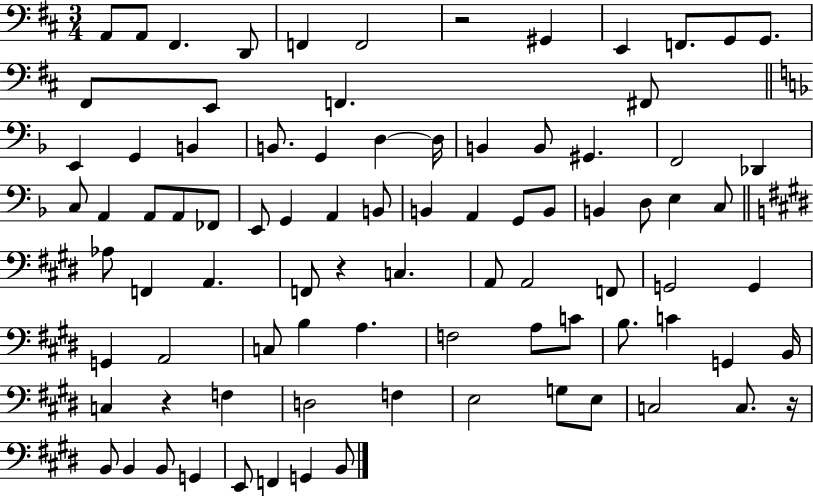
{
  \clef bass
  \numericTimeSignature
  \time 3/4
  \key d \major
  a,8 a,8 fis,4. d,8 | f,4 f,2 | r2 gis,4 | e,4 f,8. g,8 g,8. | \break fis,8 e,8 f,4. fis,8 | \bar "||" \break \key d \minor e,4 g,4 b,4 | b,8. g,4 d4~ d16 | b,4 b,8 gis,4. | f,2 des,4 | \break c8 a,4 a,8 a,8 fes,8 | e,8 g,4 a,4 b,8 | b,4 a,4 g,8 b,8 | b,4 d8 e4 c8 | \break \bar "||" \break \key e \major aes8 f,4 a,4. | f,8 r4 c4. | a,8 a,2 f,8 | g,2 g,4 | \break g,4 a,2 | c8 b4 a4. | f2 a8 c'8 | b8. c'4 g,4 b,16 | \break c4 r4 f4 | d2 f4 | e2 g8 e8 | c2 c8. r16 | \break b,8 b,4 b,8 g,4 | e,8 f,4 g,4 b,8 | \bar "|."
}